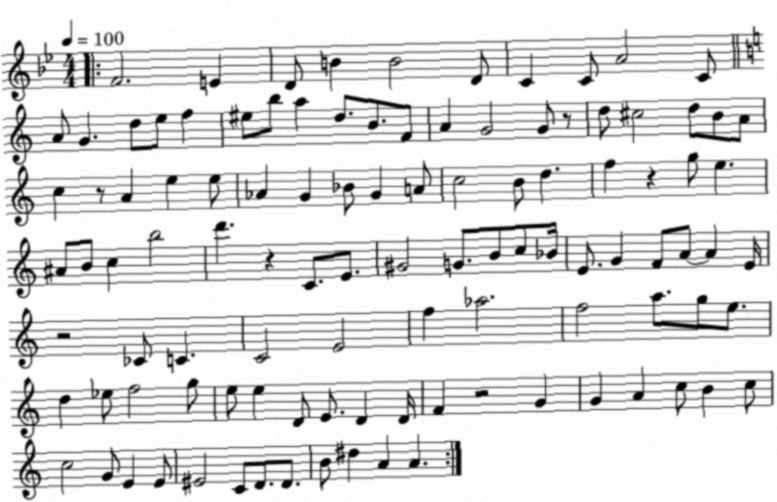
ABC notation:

X:1
T:
M:4/4
L:1/8
Q:1/4=100
K:Bb
|: F6 =E2 | D =B2 =B4 D | C2 C A4 C ||
K:Am
A G3 d e f2 | ^e b a2 d3/2 B3/2 F | A2 G4 G z | d ^c4 d B A |
c2 z A2 e2 e | _A2 G2 _B G2 =A | c4 B d3 | f2 z2 g e3 |
^A B c2 b4 | d'3 z2 C3/2 E3/2 | ^G4 =G3/2 B c _B/2 | E3/2 G2 F A- A2 E/2 |
z4 _C =C3 | C4 E4 | f2 _a6 | f4 a3/2 g e3/2 |
d2 _e f4 g | e e2 D E3/2 D2 D/2 | F2 z4 G2 | G2 A2 c B2 c |
c4 G E2 E | ^E4 C D3/2 D3/2 | B ^d2 A2 A3 :|